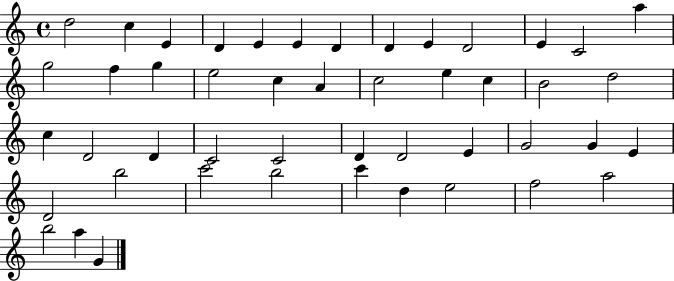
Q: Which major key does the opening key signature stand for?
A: C major